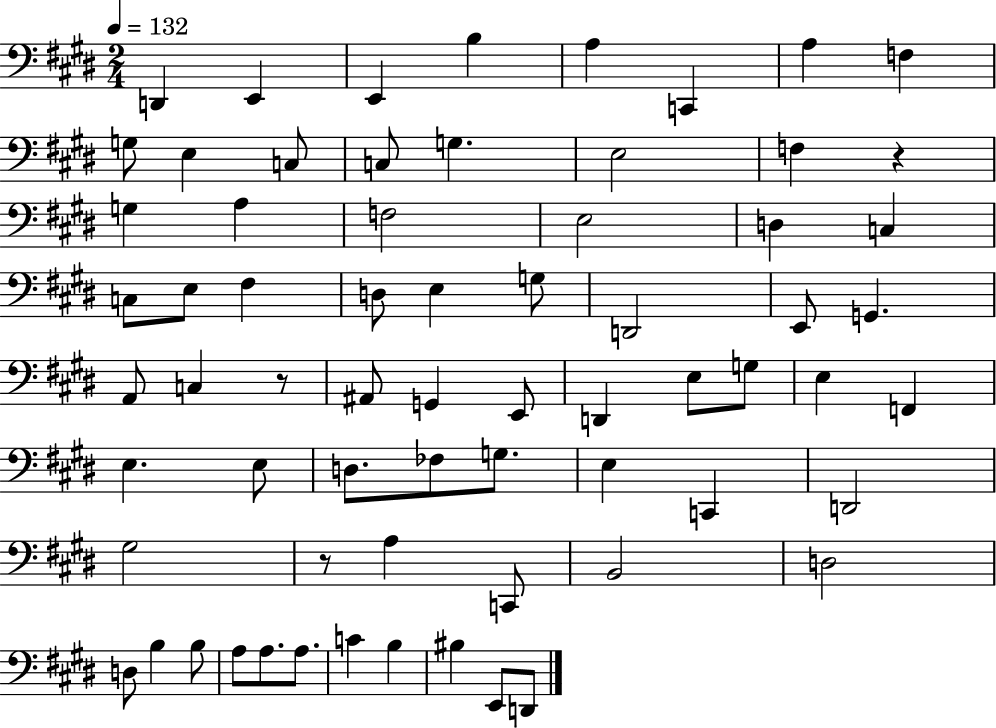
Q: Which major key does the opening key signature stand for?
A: E major